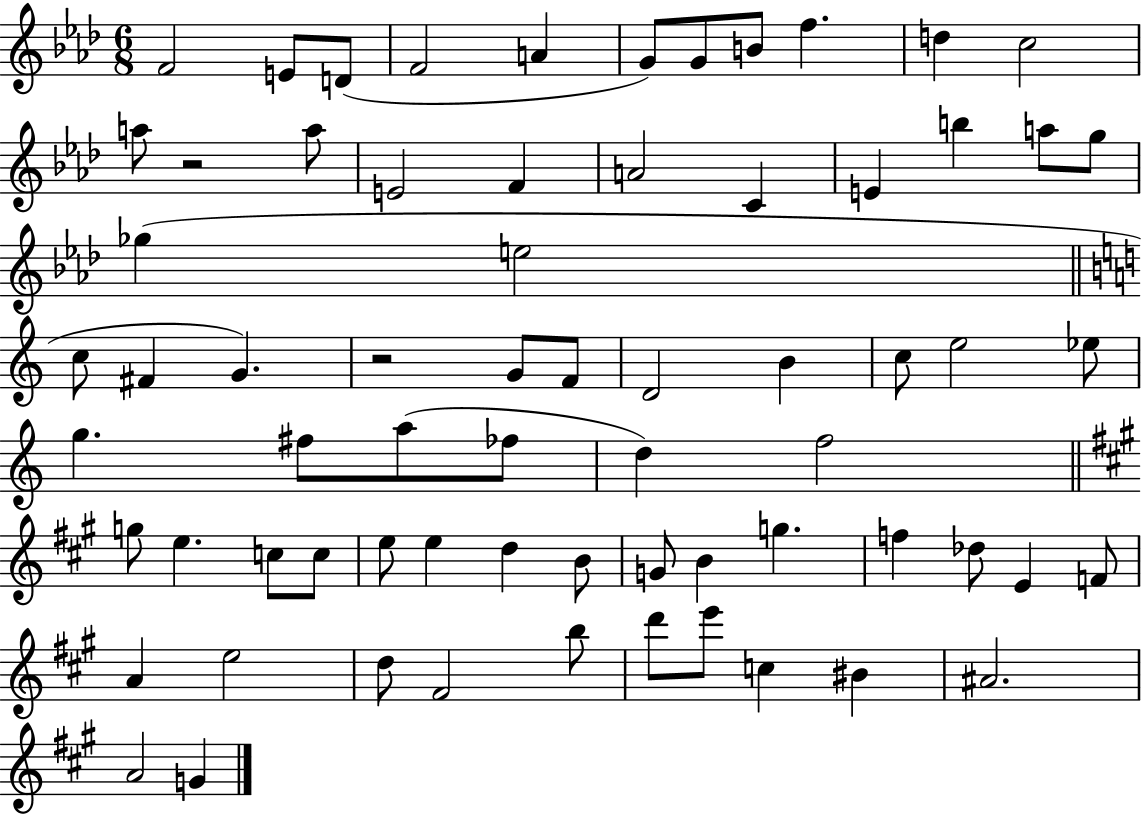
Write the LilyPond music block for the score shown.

{
  \clef treble
  \numericTimeSignature
  \time 6/8
  \key aes \major
  f'2 e'8 d'8( | f'2 a'4 | g'8) g'8 b'8 f''4. | d''4 c''2 | \break a''8 r2 a''8 | e'2 f'4 | a'2 c'4 | e'4 b''4 a''8 g''8 | \break ges''4( e''2 | \bar "||" \break \key a \minor c''8 fis'4 g'4.) | r2 g'8 f'8 | d'2 b'4 | c''8 e''2 ees''8 | \break g''4. fis''8 a''8( fes''8 | d''4) f''2 | \bar "||" \break \key a \major g''8 e''4. c''8 c''8 | e''8 e''4 d''4 b'8 | g'8 b'4 g''4. | f''4 des''8 e'4 f'8 | \break a'4 e''2 | d''8 fis'2 b''8 | d'''8 e'''8 c''4 bis'4 | ais'2. | \break a'2 g'4 | \bar "|."
}